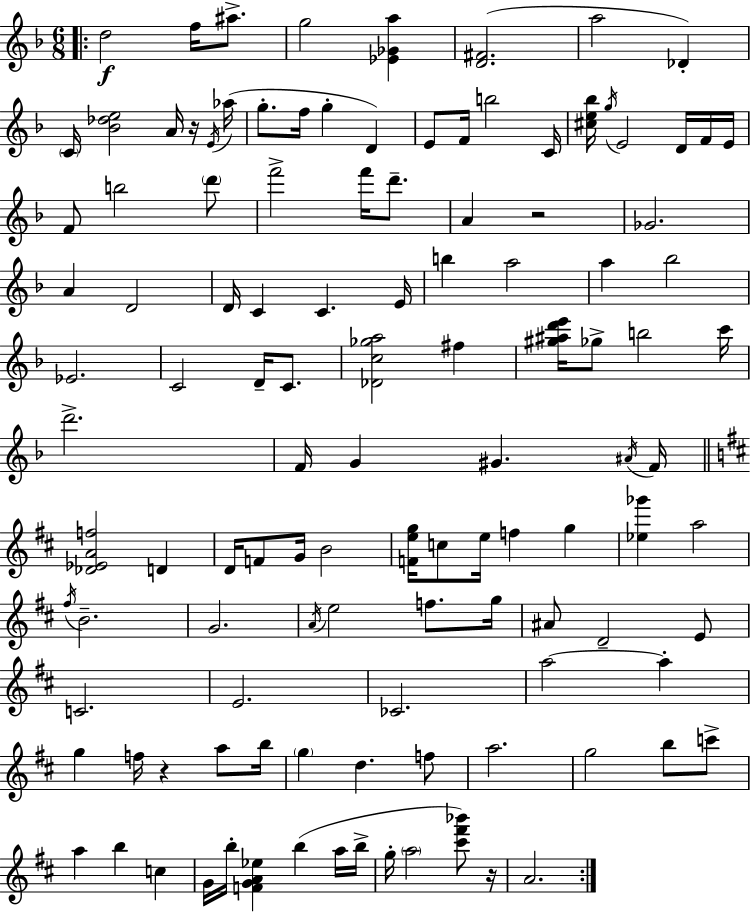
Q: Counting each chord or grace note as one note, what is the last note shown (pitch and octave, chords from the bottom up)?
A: A4